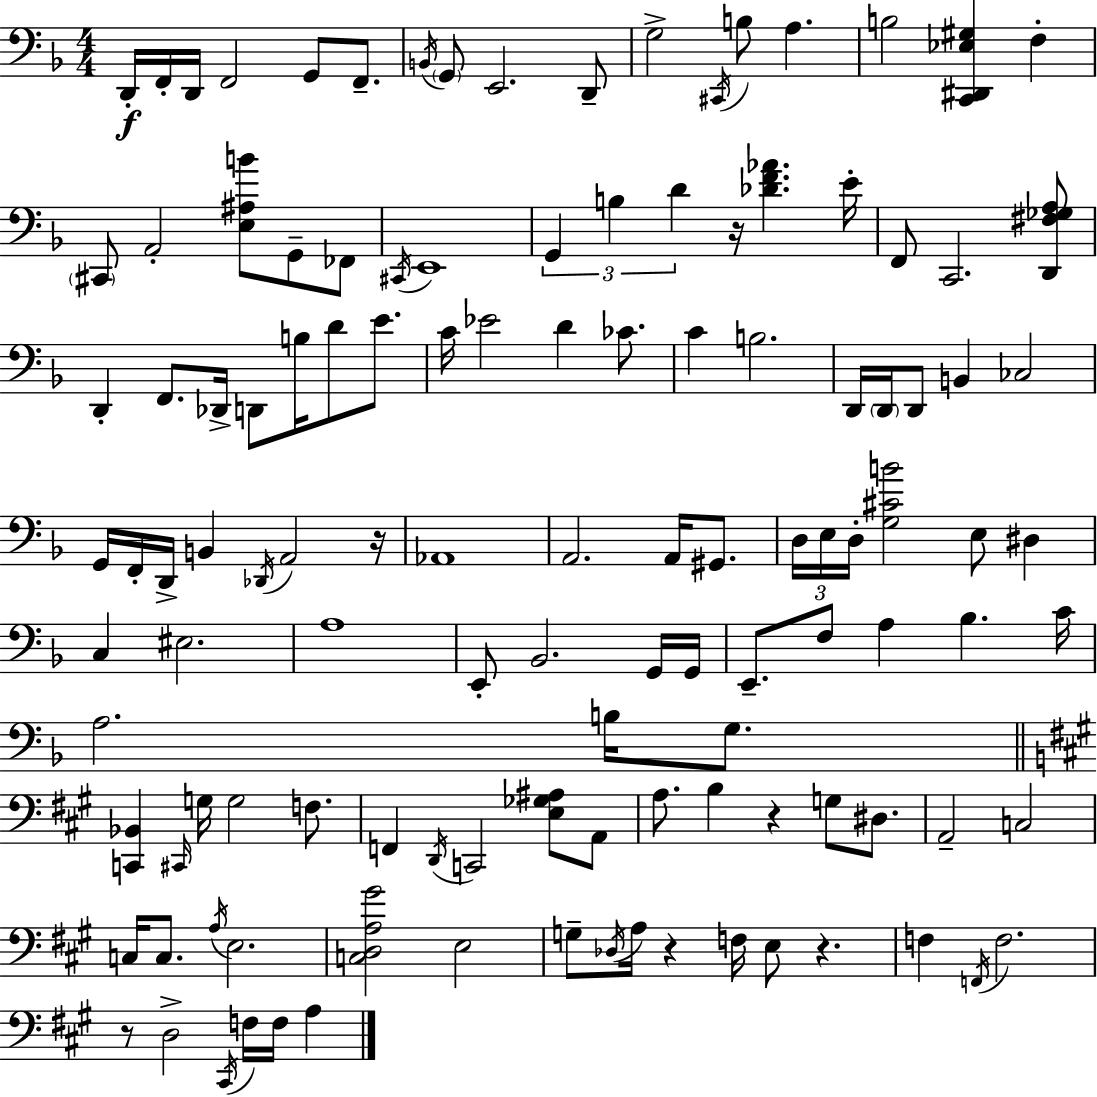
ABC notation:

X:1
T:
M:4/4
L:1/8
K:Dm clef=bass
!f!.D,,/2 .F,,/2 D,,/2 F,,4 G,, !tenuto!F,,3/2 | {/=B,,/2} G,, E,,6 !tenuto!D,, | !accent!G,4 {/^C,,/2} =B, A,3 | =B,4 [C,,^D,,_E,^G,]2 .F,2 |
^C,, .A,,4 [E,^A,=B] !tenuto!G,, _F,, | {/^C,,/2} E,,8 | (3G,,2 =B,2 D2 z/2 [_DF_A]3 .E/2 | F,, C,,6 [D,,^F,_G,A,] |
.D,,2 F,,3/2 !accent!_D,,/2 =D,, =B,/2 =D E3/2 | C/2 _E4 D2 _C3/2 | C2 =B,6 | D,,/2 D,,/2 D,, =B,,2 _C,4 |
G,,/2 .F,,/2 !accent!D,,/2 =B,,2 {/_D,,/2} A,,4 z/2 | _A,,8 | A,,6 A,,/2 ^G,,3/2 | (3D,/2 E,/2 .D,/2 [G,^C=B]4 E, ^D,2 |
C,2 ^E,6 | A,8 | .E,, B,,6 G,,/2 G,,/2 | !tenuto!E,,3/2 F, A,2 B,3 C/2 |
A,6 =B,/2 G,3/2 ||
K:A clef=bass
[=C,,_B,,]2 {^C,,/2} =G,/2 =G,4 =F,3/2 | =F,,2 {/D,,/2} =C,,4 [E,_G,^A,] =A,, | A,3/2 B,2 z2 =G, ^D,3/2 | !tenuto!A,,4 =C,4 |
=C,/2 =C,3/2 {/A,/2} E,6 | [=C,D,A,G]4 E,4 | !tenuto!=G, {/_D,/2} A,/2 z2 =F,/2 E, z3 | =F,2 {/=F,,/2} =F,6 |
z !accent!D,4 {/C,,/2} =F,/2 =F,/2 A,2 |]